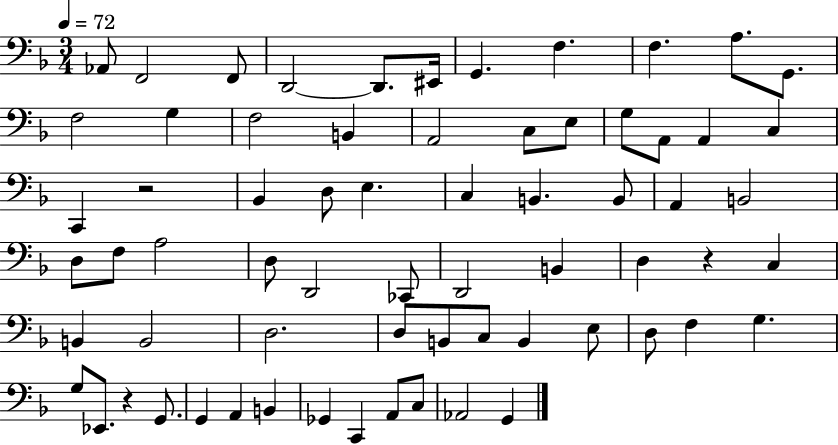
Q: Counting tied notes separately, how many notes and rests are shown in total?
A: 67